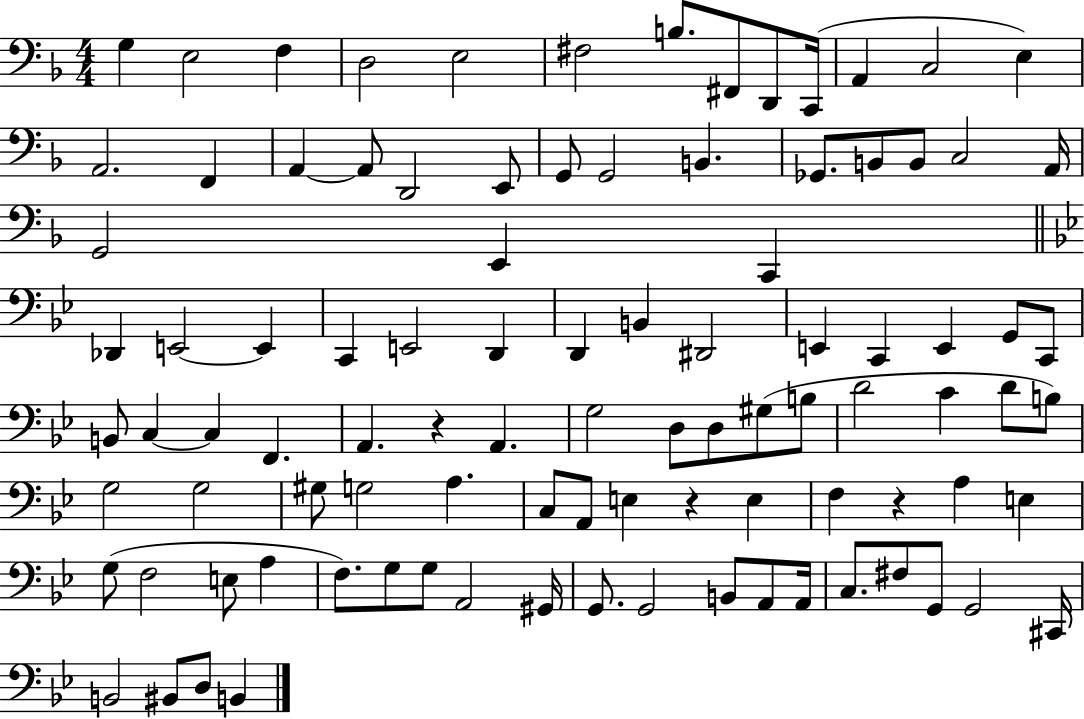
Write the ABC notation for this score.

X:1
T:
M:4/4
L:1/8
K:F clef=bass
G,2 E,4 F,2 | D,4 E,4 | ^F,4 =B,3/2 ^F,, D,, (C,,/2 | A,,2 C,4 E,2) |
A,,6 F,,2 | A,,2- A,, D,,4 E,, | G,, G,,4 =B,,3 | _G,,3/2 =B,, =B,, C,4 A,,/2 |
G,,4 E,,2 C,,2 ||
K:Bb clef=bass
_D,,2 =E,,4- =E,,2 | C,,2 =E,,4 D,,2 | D,,2 =B,,2 ^D,,4 | =E,,2 C,,2 =E,,2 G,, C,, |
=B,, C,2- C,2 F,,3 | A,,3 z2 A,,3 | G,4 D, D, (^G, =B, | D4 C2 D =B,) |
G,4 G,4 | ^G, =G,4 A,3 | C, A,, =E,2 z2 =E,2 | F,2 z2 A,2 =E,2 |
(G, F,4 =E, A,2 | F,3/2) G, G, A,,4 ^G,,/2 | G,,3/2 G,,4 =B,, A,, A,,/2 | C,3/2 ^F, G,, G,,4 ^C,,/2 |
=B,,4 ^B,, D, =B,,2 |]